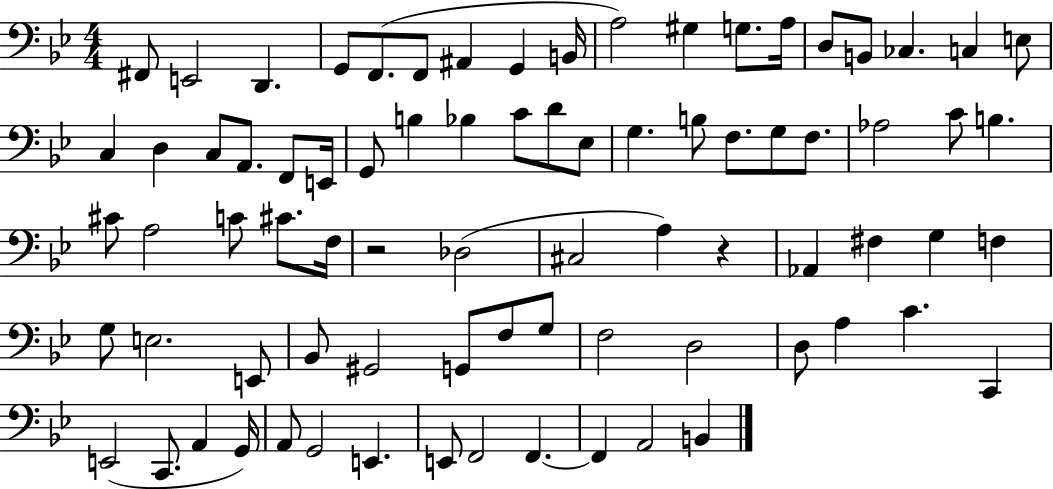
{
  \clef bass
  \numericTimeSignature
  \time 4/4
  \key bes \major
  fis,8 e,2 d,4. | g,8 f,8.( f,8 ais,4 g,4 b,16 | a2) gis4 g8. a16 | d8 b,8 ces4. c4 e8 | \break c4 d4 c8 a,8. f,8 e,16 | g,8 b4 bes4 c'8 d'8 ees8 | g4. b8 f8. g8 f8. | aes2 c'8 b4. | \break cis'8 a2 c'8 cis'8. f16 | r2 des2( | cis2 a4) r4 | aes,4 fis4 g4 f4 | \break g8 e2. e,8 | bes,8 gis,2 g,8 f8 g8 | f2 d2 | d8 a4 c'4. c,4 | \break e,2( c,8. a,4 g,16) | a,8 g,2 e,4. | e,8 f,2 f,4.~ | f,4 a,2 b,4 | \break \bar "|."
}